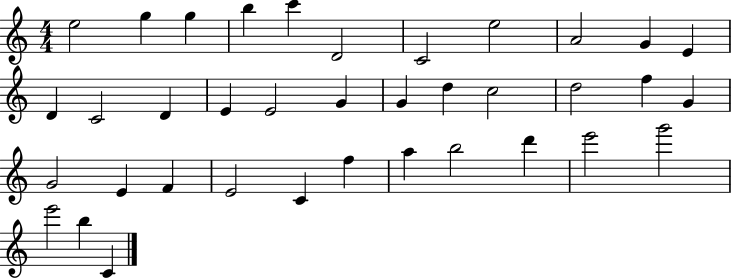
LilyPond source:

{
  \clef treble
  \numericTimeSignature
  \time 4/4
  \key c \major
  e''2 g''4 g''4 | b''4 c'''4 d'2 | c'2 e''2 | a'2 g'4 e'4 | \break d'4 c'2 d'4 | e'4 e'2 g'4 | g'4 d''4 c''2 | d''2 f''4 g'4 | \break g'2 e'4 f'4 | e'2 c'4 f''4 | a''4 b''2 d'''4 | e'''2 g'''2 | \break e'''2 b''4 c'4 | \bar "|."
}